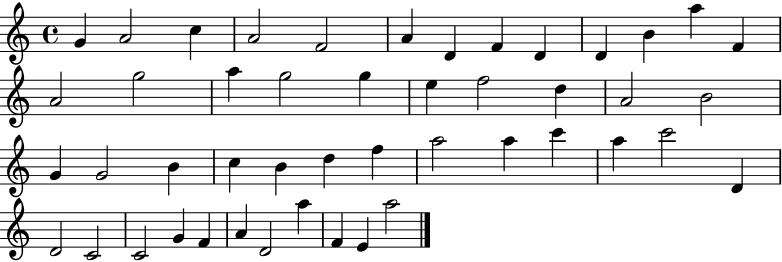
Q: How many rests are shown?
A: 0